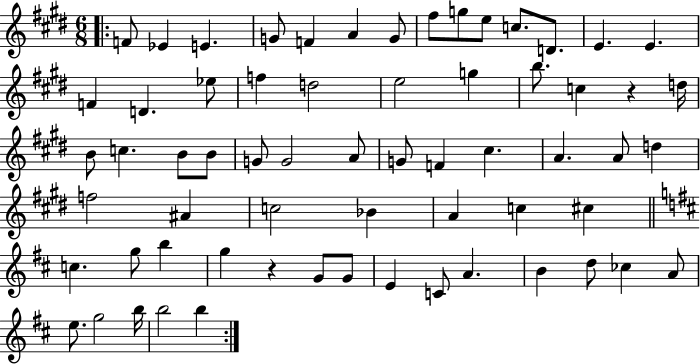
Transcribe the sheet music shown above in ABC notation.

X:1
T:
M:6/8
L:1/8
K:E
|: =F _E2 =E3 | =G =F2 A2 =G | f =g e =c3/2 =D3/2 | E3 E3 |
=F2 =D3 _e | =f2 =d4 | e4 =g2 | b3/2 =c2 z2 =d/2 |
B =c3 B B | =G =G4 A | =G =F2 c3 | A3 A =d2 |
=f4 ^A2 | =c4 _B2 | A2 =c2 ^c2 ||
K:D
=c3 g b2 | g2 z2 G G | E2 =C A3 | B2 d _c2 A |
e3/2 g4 b/2 | b4 b2 :|